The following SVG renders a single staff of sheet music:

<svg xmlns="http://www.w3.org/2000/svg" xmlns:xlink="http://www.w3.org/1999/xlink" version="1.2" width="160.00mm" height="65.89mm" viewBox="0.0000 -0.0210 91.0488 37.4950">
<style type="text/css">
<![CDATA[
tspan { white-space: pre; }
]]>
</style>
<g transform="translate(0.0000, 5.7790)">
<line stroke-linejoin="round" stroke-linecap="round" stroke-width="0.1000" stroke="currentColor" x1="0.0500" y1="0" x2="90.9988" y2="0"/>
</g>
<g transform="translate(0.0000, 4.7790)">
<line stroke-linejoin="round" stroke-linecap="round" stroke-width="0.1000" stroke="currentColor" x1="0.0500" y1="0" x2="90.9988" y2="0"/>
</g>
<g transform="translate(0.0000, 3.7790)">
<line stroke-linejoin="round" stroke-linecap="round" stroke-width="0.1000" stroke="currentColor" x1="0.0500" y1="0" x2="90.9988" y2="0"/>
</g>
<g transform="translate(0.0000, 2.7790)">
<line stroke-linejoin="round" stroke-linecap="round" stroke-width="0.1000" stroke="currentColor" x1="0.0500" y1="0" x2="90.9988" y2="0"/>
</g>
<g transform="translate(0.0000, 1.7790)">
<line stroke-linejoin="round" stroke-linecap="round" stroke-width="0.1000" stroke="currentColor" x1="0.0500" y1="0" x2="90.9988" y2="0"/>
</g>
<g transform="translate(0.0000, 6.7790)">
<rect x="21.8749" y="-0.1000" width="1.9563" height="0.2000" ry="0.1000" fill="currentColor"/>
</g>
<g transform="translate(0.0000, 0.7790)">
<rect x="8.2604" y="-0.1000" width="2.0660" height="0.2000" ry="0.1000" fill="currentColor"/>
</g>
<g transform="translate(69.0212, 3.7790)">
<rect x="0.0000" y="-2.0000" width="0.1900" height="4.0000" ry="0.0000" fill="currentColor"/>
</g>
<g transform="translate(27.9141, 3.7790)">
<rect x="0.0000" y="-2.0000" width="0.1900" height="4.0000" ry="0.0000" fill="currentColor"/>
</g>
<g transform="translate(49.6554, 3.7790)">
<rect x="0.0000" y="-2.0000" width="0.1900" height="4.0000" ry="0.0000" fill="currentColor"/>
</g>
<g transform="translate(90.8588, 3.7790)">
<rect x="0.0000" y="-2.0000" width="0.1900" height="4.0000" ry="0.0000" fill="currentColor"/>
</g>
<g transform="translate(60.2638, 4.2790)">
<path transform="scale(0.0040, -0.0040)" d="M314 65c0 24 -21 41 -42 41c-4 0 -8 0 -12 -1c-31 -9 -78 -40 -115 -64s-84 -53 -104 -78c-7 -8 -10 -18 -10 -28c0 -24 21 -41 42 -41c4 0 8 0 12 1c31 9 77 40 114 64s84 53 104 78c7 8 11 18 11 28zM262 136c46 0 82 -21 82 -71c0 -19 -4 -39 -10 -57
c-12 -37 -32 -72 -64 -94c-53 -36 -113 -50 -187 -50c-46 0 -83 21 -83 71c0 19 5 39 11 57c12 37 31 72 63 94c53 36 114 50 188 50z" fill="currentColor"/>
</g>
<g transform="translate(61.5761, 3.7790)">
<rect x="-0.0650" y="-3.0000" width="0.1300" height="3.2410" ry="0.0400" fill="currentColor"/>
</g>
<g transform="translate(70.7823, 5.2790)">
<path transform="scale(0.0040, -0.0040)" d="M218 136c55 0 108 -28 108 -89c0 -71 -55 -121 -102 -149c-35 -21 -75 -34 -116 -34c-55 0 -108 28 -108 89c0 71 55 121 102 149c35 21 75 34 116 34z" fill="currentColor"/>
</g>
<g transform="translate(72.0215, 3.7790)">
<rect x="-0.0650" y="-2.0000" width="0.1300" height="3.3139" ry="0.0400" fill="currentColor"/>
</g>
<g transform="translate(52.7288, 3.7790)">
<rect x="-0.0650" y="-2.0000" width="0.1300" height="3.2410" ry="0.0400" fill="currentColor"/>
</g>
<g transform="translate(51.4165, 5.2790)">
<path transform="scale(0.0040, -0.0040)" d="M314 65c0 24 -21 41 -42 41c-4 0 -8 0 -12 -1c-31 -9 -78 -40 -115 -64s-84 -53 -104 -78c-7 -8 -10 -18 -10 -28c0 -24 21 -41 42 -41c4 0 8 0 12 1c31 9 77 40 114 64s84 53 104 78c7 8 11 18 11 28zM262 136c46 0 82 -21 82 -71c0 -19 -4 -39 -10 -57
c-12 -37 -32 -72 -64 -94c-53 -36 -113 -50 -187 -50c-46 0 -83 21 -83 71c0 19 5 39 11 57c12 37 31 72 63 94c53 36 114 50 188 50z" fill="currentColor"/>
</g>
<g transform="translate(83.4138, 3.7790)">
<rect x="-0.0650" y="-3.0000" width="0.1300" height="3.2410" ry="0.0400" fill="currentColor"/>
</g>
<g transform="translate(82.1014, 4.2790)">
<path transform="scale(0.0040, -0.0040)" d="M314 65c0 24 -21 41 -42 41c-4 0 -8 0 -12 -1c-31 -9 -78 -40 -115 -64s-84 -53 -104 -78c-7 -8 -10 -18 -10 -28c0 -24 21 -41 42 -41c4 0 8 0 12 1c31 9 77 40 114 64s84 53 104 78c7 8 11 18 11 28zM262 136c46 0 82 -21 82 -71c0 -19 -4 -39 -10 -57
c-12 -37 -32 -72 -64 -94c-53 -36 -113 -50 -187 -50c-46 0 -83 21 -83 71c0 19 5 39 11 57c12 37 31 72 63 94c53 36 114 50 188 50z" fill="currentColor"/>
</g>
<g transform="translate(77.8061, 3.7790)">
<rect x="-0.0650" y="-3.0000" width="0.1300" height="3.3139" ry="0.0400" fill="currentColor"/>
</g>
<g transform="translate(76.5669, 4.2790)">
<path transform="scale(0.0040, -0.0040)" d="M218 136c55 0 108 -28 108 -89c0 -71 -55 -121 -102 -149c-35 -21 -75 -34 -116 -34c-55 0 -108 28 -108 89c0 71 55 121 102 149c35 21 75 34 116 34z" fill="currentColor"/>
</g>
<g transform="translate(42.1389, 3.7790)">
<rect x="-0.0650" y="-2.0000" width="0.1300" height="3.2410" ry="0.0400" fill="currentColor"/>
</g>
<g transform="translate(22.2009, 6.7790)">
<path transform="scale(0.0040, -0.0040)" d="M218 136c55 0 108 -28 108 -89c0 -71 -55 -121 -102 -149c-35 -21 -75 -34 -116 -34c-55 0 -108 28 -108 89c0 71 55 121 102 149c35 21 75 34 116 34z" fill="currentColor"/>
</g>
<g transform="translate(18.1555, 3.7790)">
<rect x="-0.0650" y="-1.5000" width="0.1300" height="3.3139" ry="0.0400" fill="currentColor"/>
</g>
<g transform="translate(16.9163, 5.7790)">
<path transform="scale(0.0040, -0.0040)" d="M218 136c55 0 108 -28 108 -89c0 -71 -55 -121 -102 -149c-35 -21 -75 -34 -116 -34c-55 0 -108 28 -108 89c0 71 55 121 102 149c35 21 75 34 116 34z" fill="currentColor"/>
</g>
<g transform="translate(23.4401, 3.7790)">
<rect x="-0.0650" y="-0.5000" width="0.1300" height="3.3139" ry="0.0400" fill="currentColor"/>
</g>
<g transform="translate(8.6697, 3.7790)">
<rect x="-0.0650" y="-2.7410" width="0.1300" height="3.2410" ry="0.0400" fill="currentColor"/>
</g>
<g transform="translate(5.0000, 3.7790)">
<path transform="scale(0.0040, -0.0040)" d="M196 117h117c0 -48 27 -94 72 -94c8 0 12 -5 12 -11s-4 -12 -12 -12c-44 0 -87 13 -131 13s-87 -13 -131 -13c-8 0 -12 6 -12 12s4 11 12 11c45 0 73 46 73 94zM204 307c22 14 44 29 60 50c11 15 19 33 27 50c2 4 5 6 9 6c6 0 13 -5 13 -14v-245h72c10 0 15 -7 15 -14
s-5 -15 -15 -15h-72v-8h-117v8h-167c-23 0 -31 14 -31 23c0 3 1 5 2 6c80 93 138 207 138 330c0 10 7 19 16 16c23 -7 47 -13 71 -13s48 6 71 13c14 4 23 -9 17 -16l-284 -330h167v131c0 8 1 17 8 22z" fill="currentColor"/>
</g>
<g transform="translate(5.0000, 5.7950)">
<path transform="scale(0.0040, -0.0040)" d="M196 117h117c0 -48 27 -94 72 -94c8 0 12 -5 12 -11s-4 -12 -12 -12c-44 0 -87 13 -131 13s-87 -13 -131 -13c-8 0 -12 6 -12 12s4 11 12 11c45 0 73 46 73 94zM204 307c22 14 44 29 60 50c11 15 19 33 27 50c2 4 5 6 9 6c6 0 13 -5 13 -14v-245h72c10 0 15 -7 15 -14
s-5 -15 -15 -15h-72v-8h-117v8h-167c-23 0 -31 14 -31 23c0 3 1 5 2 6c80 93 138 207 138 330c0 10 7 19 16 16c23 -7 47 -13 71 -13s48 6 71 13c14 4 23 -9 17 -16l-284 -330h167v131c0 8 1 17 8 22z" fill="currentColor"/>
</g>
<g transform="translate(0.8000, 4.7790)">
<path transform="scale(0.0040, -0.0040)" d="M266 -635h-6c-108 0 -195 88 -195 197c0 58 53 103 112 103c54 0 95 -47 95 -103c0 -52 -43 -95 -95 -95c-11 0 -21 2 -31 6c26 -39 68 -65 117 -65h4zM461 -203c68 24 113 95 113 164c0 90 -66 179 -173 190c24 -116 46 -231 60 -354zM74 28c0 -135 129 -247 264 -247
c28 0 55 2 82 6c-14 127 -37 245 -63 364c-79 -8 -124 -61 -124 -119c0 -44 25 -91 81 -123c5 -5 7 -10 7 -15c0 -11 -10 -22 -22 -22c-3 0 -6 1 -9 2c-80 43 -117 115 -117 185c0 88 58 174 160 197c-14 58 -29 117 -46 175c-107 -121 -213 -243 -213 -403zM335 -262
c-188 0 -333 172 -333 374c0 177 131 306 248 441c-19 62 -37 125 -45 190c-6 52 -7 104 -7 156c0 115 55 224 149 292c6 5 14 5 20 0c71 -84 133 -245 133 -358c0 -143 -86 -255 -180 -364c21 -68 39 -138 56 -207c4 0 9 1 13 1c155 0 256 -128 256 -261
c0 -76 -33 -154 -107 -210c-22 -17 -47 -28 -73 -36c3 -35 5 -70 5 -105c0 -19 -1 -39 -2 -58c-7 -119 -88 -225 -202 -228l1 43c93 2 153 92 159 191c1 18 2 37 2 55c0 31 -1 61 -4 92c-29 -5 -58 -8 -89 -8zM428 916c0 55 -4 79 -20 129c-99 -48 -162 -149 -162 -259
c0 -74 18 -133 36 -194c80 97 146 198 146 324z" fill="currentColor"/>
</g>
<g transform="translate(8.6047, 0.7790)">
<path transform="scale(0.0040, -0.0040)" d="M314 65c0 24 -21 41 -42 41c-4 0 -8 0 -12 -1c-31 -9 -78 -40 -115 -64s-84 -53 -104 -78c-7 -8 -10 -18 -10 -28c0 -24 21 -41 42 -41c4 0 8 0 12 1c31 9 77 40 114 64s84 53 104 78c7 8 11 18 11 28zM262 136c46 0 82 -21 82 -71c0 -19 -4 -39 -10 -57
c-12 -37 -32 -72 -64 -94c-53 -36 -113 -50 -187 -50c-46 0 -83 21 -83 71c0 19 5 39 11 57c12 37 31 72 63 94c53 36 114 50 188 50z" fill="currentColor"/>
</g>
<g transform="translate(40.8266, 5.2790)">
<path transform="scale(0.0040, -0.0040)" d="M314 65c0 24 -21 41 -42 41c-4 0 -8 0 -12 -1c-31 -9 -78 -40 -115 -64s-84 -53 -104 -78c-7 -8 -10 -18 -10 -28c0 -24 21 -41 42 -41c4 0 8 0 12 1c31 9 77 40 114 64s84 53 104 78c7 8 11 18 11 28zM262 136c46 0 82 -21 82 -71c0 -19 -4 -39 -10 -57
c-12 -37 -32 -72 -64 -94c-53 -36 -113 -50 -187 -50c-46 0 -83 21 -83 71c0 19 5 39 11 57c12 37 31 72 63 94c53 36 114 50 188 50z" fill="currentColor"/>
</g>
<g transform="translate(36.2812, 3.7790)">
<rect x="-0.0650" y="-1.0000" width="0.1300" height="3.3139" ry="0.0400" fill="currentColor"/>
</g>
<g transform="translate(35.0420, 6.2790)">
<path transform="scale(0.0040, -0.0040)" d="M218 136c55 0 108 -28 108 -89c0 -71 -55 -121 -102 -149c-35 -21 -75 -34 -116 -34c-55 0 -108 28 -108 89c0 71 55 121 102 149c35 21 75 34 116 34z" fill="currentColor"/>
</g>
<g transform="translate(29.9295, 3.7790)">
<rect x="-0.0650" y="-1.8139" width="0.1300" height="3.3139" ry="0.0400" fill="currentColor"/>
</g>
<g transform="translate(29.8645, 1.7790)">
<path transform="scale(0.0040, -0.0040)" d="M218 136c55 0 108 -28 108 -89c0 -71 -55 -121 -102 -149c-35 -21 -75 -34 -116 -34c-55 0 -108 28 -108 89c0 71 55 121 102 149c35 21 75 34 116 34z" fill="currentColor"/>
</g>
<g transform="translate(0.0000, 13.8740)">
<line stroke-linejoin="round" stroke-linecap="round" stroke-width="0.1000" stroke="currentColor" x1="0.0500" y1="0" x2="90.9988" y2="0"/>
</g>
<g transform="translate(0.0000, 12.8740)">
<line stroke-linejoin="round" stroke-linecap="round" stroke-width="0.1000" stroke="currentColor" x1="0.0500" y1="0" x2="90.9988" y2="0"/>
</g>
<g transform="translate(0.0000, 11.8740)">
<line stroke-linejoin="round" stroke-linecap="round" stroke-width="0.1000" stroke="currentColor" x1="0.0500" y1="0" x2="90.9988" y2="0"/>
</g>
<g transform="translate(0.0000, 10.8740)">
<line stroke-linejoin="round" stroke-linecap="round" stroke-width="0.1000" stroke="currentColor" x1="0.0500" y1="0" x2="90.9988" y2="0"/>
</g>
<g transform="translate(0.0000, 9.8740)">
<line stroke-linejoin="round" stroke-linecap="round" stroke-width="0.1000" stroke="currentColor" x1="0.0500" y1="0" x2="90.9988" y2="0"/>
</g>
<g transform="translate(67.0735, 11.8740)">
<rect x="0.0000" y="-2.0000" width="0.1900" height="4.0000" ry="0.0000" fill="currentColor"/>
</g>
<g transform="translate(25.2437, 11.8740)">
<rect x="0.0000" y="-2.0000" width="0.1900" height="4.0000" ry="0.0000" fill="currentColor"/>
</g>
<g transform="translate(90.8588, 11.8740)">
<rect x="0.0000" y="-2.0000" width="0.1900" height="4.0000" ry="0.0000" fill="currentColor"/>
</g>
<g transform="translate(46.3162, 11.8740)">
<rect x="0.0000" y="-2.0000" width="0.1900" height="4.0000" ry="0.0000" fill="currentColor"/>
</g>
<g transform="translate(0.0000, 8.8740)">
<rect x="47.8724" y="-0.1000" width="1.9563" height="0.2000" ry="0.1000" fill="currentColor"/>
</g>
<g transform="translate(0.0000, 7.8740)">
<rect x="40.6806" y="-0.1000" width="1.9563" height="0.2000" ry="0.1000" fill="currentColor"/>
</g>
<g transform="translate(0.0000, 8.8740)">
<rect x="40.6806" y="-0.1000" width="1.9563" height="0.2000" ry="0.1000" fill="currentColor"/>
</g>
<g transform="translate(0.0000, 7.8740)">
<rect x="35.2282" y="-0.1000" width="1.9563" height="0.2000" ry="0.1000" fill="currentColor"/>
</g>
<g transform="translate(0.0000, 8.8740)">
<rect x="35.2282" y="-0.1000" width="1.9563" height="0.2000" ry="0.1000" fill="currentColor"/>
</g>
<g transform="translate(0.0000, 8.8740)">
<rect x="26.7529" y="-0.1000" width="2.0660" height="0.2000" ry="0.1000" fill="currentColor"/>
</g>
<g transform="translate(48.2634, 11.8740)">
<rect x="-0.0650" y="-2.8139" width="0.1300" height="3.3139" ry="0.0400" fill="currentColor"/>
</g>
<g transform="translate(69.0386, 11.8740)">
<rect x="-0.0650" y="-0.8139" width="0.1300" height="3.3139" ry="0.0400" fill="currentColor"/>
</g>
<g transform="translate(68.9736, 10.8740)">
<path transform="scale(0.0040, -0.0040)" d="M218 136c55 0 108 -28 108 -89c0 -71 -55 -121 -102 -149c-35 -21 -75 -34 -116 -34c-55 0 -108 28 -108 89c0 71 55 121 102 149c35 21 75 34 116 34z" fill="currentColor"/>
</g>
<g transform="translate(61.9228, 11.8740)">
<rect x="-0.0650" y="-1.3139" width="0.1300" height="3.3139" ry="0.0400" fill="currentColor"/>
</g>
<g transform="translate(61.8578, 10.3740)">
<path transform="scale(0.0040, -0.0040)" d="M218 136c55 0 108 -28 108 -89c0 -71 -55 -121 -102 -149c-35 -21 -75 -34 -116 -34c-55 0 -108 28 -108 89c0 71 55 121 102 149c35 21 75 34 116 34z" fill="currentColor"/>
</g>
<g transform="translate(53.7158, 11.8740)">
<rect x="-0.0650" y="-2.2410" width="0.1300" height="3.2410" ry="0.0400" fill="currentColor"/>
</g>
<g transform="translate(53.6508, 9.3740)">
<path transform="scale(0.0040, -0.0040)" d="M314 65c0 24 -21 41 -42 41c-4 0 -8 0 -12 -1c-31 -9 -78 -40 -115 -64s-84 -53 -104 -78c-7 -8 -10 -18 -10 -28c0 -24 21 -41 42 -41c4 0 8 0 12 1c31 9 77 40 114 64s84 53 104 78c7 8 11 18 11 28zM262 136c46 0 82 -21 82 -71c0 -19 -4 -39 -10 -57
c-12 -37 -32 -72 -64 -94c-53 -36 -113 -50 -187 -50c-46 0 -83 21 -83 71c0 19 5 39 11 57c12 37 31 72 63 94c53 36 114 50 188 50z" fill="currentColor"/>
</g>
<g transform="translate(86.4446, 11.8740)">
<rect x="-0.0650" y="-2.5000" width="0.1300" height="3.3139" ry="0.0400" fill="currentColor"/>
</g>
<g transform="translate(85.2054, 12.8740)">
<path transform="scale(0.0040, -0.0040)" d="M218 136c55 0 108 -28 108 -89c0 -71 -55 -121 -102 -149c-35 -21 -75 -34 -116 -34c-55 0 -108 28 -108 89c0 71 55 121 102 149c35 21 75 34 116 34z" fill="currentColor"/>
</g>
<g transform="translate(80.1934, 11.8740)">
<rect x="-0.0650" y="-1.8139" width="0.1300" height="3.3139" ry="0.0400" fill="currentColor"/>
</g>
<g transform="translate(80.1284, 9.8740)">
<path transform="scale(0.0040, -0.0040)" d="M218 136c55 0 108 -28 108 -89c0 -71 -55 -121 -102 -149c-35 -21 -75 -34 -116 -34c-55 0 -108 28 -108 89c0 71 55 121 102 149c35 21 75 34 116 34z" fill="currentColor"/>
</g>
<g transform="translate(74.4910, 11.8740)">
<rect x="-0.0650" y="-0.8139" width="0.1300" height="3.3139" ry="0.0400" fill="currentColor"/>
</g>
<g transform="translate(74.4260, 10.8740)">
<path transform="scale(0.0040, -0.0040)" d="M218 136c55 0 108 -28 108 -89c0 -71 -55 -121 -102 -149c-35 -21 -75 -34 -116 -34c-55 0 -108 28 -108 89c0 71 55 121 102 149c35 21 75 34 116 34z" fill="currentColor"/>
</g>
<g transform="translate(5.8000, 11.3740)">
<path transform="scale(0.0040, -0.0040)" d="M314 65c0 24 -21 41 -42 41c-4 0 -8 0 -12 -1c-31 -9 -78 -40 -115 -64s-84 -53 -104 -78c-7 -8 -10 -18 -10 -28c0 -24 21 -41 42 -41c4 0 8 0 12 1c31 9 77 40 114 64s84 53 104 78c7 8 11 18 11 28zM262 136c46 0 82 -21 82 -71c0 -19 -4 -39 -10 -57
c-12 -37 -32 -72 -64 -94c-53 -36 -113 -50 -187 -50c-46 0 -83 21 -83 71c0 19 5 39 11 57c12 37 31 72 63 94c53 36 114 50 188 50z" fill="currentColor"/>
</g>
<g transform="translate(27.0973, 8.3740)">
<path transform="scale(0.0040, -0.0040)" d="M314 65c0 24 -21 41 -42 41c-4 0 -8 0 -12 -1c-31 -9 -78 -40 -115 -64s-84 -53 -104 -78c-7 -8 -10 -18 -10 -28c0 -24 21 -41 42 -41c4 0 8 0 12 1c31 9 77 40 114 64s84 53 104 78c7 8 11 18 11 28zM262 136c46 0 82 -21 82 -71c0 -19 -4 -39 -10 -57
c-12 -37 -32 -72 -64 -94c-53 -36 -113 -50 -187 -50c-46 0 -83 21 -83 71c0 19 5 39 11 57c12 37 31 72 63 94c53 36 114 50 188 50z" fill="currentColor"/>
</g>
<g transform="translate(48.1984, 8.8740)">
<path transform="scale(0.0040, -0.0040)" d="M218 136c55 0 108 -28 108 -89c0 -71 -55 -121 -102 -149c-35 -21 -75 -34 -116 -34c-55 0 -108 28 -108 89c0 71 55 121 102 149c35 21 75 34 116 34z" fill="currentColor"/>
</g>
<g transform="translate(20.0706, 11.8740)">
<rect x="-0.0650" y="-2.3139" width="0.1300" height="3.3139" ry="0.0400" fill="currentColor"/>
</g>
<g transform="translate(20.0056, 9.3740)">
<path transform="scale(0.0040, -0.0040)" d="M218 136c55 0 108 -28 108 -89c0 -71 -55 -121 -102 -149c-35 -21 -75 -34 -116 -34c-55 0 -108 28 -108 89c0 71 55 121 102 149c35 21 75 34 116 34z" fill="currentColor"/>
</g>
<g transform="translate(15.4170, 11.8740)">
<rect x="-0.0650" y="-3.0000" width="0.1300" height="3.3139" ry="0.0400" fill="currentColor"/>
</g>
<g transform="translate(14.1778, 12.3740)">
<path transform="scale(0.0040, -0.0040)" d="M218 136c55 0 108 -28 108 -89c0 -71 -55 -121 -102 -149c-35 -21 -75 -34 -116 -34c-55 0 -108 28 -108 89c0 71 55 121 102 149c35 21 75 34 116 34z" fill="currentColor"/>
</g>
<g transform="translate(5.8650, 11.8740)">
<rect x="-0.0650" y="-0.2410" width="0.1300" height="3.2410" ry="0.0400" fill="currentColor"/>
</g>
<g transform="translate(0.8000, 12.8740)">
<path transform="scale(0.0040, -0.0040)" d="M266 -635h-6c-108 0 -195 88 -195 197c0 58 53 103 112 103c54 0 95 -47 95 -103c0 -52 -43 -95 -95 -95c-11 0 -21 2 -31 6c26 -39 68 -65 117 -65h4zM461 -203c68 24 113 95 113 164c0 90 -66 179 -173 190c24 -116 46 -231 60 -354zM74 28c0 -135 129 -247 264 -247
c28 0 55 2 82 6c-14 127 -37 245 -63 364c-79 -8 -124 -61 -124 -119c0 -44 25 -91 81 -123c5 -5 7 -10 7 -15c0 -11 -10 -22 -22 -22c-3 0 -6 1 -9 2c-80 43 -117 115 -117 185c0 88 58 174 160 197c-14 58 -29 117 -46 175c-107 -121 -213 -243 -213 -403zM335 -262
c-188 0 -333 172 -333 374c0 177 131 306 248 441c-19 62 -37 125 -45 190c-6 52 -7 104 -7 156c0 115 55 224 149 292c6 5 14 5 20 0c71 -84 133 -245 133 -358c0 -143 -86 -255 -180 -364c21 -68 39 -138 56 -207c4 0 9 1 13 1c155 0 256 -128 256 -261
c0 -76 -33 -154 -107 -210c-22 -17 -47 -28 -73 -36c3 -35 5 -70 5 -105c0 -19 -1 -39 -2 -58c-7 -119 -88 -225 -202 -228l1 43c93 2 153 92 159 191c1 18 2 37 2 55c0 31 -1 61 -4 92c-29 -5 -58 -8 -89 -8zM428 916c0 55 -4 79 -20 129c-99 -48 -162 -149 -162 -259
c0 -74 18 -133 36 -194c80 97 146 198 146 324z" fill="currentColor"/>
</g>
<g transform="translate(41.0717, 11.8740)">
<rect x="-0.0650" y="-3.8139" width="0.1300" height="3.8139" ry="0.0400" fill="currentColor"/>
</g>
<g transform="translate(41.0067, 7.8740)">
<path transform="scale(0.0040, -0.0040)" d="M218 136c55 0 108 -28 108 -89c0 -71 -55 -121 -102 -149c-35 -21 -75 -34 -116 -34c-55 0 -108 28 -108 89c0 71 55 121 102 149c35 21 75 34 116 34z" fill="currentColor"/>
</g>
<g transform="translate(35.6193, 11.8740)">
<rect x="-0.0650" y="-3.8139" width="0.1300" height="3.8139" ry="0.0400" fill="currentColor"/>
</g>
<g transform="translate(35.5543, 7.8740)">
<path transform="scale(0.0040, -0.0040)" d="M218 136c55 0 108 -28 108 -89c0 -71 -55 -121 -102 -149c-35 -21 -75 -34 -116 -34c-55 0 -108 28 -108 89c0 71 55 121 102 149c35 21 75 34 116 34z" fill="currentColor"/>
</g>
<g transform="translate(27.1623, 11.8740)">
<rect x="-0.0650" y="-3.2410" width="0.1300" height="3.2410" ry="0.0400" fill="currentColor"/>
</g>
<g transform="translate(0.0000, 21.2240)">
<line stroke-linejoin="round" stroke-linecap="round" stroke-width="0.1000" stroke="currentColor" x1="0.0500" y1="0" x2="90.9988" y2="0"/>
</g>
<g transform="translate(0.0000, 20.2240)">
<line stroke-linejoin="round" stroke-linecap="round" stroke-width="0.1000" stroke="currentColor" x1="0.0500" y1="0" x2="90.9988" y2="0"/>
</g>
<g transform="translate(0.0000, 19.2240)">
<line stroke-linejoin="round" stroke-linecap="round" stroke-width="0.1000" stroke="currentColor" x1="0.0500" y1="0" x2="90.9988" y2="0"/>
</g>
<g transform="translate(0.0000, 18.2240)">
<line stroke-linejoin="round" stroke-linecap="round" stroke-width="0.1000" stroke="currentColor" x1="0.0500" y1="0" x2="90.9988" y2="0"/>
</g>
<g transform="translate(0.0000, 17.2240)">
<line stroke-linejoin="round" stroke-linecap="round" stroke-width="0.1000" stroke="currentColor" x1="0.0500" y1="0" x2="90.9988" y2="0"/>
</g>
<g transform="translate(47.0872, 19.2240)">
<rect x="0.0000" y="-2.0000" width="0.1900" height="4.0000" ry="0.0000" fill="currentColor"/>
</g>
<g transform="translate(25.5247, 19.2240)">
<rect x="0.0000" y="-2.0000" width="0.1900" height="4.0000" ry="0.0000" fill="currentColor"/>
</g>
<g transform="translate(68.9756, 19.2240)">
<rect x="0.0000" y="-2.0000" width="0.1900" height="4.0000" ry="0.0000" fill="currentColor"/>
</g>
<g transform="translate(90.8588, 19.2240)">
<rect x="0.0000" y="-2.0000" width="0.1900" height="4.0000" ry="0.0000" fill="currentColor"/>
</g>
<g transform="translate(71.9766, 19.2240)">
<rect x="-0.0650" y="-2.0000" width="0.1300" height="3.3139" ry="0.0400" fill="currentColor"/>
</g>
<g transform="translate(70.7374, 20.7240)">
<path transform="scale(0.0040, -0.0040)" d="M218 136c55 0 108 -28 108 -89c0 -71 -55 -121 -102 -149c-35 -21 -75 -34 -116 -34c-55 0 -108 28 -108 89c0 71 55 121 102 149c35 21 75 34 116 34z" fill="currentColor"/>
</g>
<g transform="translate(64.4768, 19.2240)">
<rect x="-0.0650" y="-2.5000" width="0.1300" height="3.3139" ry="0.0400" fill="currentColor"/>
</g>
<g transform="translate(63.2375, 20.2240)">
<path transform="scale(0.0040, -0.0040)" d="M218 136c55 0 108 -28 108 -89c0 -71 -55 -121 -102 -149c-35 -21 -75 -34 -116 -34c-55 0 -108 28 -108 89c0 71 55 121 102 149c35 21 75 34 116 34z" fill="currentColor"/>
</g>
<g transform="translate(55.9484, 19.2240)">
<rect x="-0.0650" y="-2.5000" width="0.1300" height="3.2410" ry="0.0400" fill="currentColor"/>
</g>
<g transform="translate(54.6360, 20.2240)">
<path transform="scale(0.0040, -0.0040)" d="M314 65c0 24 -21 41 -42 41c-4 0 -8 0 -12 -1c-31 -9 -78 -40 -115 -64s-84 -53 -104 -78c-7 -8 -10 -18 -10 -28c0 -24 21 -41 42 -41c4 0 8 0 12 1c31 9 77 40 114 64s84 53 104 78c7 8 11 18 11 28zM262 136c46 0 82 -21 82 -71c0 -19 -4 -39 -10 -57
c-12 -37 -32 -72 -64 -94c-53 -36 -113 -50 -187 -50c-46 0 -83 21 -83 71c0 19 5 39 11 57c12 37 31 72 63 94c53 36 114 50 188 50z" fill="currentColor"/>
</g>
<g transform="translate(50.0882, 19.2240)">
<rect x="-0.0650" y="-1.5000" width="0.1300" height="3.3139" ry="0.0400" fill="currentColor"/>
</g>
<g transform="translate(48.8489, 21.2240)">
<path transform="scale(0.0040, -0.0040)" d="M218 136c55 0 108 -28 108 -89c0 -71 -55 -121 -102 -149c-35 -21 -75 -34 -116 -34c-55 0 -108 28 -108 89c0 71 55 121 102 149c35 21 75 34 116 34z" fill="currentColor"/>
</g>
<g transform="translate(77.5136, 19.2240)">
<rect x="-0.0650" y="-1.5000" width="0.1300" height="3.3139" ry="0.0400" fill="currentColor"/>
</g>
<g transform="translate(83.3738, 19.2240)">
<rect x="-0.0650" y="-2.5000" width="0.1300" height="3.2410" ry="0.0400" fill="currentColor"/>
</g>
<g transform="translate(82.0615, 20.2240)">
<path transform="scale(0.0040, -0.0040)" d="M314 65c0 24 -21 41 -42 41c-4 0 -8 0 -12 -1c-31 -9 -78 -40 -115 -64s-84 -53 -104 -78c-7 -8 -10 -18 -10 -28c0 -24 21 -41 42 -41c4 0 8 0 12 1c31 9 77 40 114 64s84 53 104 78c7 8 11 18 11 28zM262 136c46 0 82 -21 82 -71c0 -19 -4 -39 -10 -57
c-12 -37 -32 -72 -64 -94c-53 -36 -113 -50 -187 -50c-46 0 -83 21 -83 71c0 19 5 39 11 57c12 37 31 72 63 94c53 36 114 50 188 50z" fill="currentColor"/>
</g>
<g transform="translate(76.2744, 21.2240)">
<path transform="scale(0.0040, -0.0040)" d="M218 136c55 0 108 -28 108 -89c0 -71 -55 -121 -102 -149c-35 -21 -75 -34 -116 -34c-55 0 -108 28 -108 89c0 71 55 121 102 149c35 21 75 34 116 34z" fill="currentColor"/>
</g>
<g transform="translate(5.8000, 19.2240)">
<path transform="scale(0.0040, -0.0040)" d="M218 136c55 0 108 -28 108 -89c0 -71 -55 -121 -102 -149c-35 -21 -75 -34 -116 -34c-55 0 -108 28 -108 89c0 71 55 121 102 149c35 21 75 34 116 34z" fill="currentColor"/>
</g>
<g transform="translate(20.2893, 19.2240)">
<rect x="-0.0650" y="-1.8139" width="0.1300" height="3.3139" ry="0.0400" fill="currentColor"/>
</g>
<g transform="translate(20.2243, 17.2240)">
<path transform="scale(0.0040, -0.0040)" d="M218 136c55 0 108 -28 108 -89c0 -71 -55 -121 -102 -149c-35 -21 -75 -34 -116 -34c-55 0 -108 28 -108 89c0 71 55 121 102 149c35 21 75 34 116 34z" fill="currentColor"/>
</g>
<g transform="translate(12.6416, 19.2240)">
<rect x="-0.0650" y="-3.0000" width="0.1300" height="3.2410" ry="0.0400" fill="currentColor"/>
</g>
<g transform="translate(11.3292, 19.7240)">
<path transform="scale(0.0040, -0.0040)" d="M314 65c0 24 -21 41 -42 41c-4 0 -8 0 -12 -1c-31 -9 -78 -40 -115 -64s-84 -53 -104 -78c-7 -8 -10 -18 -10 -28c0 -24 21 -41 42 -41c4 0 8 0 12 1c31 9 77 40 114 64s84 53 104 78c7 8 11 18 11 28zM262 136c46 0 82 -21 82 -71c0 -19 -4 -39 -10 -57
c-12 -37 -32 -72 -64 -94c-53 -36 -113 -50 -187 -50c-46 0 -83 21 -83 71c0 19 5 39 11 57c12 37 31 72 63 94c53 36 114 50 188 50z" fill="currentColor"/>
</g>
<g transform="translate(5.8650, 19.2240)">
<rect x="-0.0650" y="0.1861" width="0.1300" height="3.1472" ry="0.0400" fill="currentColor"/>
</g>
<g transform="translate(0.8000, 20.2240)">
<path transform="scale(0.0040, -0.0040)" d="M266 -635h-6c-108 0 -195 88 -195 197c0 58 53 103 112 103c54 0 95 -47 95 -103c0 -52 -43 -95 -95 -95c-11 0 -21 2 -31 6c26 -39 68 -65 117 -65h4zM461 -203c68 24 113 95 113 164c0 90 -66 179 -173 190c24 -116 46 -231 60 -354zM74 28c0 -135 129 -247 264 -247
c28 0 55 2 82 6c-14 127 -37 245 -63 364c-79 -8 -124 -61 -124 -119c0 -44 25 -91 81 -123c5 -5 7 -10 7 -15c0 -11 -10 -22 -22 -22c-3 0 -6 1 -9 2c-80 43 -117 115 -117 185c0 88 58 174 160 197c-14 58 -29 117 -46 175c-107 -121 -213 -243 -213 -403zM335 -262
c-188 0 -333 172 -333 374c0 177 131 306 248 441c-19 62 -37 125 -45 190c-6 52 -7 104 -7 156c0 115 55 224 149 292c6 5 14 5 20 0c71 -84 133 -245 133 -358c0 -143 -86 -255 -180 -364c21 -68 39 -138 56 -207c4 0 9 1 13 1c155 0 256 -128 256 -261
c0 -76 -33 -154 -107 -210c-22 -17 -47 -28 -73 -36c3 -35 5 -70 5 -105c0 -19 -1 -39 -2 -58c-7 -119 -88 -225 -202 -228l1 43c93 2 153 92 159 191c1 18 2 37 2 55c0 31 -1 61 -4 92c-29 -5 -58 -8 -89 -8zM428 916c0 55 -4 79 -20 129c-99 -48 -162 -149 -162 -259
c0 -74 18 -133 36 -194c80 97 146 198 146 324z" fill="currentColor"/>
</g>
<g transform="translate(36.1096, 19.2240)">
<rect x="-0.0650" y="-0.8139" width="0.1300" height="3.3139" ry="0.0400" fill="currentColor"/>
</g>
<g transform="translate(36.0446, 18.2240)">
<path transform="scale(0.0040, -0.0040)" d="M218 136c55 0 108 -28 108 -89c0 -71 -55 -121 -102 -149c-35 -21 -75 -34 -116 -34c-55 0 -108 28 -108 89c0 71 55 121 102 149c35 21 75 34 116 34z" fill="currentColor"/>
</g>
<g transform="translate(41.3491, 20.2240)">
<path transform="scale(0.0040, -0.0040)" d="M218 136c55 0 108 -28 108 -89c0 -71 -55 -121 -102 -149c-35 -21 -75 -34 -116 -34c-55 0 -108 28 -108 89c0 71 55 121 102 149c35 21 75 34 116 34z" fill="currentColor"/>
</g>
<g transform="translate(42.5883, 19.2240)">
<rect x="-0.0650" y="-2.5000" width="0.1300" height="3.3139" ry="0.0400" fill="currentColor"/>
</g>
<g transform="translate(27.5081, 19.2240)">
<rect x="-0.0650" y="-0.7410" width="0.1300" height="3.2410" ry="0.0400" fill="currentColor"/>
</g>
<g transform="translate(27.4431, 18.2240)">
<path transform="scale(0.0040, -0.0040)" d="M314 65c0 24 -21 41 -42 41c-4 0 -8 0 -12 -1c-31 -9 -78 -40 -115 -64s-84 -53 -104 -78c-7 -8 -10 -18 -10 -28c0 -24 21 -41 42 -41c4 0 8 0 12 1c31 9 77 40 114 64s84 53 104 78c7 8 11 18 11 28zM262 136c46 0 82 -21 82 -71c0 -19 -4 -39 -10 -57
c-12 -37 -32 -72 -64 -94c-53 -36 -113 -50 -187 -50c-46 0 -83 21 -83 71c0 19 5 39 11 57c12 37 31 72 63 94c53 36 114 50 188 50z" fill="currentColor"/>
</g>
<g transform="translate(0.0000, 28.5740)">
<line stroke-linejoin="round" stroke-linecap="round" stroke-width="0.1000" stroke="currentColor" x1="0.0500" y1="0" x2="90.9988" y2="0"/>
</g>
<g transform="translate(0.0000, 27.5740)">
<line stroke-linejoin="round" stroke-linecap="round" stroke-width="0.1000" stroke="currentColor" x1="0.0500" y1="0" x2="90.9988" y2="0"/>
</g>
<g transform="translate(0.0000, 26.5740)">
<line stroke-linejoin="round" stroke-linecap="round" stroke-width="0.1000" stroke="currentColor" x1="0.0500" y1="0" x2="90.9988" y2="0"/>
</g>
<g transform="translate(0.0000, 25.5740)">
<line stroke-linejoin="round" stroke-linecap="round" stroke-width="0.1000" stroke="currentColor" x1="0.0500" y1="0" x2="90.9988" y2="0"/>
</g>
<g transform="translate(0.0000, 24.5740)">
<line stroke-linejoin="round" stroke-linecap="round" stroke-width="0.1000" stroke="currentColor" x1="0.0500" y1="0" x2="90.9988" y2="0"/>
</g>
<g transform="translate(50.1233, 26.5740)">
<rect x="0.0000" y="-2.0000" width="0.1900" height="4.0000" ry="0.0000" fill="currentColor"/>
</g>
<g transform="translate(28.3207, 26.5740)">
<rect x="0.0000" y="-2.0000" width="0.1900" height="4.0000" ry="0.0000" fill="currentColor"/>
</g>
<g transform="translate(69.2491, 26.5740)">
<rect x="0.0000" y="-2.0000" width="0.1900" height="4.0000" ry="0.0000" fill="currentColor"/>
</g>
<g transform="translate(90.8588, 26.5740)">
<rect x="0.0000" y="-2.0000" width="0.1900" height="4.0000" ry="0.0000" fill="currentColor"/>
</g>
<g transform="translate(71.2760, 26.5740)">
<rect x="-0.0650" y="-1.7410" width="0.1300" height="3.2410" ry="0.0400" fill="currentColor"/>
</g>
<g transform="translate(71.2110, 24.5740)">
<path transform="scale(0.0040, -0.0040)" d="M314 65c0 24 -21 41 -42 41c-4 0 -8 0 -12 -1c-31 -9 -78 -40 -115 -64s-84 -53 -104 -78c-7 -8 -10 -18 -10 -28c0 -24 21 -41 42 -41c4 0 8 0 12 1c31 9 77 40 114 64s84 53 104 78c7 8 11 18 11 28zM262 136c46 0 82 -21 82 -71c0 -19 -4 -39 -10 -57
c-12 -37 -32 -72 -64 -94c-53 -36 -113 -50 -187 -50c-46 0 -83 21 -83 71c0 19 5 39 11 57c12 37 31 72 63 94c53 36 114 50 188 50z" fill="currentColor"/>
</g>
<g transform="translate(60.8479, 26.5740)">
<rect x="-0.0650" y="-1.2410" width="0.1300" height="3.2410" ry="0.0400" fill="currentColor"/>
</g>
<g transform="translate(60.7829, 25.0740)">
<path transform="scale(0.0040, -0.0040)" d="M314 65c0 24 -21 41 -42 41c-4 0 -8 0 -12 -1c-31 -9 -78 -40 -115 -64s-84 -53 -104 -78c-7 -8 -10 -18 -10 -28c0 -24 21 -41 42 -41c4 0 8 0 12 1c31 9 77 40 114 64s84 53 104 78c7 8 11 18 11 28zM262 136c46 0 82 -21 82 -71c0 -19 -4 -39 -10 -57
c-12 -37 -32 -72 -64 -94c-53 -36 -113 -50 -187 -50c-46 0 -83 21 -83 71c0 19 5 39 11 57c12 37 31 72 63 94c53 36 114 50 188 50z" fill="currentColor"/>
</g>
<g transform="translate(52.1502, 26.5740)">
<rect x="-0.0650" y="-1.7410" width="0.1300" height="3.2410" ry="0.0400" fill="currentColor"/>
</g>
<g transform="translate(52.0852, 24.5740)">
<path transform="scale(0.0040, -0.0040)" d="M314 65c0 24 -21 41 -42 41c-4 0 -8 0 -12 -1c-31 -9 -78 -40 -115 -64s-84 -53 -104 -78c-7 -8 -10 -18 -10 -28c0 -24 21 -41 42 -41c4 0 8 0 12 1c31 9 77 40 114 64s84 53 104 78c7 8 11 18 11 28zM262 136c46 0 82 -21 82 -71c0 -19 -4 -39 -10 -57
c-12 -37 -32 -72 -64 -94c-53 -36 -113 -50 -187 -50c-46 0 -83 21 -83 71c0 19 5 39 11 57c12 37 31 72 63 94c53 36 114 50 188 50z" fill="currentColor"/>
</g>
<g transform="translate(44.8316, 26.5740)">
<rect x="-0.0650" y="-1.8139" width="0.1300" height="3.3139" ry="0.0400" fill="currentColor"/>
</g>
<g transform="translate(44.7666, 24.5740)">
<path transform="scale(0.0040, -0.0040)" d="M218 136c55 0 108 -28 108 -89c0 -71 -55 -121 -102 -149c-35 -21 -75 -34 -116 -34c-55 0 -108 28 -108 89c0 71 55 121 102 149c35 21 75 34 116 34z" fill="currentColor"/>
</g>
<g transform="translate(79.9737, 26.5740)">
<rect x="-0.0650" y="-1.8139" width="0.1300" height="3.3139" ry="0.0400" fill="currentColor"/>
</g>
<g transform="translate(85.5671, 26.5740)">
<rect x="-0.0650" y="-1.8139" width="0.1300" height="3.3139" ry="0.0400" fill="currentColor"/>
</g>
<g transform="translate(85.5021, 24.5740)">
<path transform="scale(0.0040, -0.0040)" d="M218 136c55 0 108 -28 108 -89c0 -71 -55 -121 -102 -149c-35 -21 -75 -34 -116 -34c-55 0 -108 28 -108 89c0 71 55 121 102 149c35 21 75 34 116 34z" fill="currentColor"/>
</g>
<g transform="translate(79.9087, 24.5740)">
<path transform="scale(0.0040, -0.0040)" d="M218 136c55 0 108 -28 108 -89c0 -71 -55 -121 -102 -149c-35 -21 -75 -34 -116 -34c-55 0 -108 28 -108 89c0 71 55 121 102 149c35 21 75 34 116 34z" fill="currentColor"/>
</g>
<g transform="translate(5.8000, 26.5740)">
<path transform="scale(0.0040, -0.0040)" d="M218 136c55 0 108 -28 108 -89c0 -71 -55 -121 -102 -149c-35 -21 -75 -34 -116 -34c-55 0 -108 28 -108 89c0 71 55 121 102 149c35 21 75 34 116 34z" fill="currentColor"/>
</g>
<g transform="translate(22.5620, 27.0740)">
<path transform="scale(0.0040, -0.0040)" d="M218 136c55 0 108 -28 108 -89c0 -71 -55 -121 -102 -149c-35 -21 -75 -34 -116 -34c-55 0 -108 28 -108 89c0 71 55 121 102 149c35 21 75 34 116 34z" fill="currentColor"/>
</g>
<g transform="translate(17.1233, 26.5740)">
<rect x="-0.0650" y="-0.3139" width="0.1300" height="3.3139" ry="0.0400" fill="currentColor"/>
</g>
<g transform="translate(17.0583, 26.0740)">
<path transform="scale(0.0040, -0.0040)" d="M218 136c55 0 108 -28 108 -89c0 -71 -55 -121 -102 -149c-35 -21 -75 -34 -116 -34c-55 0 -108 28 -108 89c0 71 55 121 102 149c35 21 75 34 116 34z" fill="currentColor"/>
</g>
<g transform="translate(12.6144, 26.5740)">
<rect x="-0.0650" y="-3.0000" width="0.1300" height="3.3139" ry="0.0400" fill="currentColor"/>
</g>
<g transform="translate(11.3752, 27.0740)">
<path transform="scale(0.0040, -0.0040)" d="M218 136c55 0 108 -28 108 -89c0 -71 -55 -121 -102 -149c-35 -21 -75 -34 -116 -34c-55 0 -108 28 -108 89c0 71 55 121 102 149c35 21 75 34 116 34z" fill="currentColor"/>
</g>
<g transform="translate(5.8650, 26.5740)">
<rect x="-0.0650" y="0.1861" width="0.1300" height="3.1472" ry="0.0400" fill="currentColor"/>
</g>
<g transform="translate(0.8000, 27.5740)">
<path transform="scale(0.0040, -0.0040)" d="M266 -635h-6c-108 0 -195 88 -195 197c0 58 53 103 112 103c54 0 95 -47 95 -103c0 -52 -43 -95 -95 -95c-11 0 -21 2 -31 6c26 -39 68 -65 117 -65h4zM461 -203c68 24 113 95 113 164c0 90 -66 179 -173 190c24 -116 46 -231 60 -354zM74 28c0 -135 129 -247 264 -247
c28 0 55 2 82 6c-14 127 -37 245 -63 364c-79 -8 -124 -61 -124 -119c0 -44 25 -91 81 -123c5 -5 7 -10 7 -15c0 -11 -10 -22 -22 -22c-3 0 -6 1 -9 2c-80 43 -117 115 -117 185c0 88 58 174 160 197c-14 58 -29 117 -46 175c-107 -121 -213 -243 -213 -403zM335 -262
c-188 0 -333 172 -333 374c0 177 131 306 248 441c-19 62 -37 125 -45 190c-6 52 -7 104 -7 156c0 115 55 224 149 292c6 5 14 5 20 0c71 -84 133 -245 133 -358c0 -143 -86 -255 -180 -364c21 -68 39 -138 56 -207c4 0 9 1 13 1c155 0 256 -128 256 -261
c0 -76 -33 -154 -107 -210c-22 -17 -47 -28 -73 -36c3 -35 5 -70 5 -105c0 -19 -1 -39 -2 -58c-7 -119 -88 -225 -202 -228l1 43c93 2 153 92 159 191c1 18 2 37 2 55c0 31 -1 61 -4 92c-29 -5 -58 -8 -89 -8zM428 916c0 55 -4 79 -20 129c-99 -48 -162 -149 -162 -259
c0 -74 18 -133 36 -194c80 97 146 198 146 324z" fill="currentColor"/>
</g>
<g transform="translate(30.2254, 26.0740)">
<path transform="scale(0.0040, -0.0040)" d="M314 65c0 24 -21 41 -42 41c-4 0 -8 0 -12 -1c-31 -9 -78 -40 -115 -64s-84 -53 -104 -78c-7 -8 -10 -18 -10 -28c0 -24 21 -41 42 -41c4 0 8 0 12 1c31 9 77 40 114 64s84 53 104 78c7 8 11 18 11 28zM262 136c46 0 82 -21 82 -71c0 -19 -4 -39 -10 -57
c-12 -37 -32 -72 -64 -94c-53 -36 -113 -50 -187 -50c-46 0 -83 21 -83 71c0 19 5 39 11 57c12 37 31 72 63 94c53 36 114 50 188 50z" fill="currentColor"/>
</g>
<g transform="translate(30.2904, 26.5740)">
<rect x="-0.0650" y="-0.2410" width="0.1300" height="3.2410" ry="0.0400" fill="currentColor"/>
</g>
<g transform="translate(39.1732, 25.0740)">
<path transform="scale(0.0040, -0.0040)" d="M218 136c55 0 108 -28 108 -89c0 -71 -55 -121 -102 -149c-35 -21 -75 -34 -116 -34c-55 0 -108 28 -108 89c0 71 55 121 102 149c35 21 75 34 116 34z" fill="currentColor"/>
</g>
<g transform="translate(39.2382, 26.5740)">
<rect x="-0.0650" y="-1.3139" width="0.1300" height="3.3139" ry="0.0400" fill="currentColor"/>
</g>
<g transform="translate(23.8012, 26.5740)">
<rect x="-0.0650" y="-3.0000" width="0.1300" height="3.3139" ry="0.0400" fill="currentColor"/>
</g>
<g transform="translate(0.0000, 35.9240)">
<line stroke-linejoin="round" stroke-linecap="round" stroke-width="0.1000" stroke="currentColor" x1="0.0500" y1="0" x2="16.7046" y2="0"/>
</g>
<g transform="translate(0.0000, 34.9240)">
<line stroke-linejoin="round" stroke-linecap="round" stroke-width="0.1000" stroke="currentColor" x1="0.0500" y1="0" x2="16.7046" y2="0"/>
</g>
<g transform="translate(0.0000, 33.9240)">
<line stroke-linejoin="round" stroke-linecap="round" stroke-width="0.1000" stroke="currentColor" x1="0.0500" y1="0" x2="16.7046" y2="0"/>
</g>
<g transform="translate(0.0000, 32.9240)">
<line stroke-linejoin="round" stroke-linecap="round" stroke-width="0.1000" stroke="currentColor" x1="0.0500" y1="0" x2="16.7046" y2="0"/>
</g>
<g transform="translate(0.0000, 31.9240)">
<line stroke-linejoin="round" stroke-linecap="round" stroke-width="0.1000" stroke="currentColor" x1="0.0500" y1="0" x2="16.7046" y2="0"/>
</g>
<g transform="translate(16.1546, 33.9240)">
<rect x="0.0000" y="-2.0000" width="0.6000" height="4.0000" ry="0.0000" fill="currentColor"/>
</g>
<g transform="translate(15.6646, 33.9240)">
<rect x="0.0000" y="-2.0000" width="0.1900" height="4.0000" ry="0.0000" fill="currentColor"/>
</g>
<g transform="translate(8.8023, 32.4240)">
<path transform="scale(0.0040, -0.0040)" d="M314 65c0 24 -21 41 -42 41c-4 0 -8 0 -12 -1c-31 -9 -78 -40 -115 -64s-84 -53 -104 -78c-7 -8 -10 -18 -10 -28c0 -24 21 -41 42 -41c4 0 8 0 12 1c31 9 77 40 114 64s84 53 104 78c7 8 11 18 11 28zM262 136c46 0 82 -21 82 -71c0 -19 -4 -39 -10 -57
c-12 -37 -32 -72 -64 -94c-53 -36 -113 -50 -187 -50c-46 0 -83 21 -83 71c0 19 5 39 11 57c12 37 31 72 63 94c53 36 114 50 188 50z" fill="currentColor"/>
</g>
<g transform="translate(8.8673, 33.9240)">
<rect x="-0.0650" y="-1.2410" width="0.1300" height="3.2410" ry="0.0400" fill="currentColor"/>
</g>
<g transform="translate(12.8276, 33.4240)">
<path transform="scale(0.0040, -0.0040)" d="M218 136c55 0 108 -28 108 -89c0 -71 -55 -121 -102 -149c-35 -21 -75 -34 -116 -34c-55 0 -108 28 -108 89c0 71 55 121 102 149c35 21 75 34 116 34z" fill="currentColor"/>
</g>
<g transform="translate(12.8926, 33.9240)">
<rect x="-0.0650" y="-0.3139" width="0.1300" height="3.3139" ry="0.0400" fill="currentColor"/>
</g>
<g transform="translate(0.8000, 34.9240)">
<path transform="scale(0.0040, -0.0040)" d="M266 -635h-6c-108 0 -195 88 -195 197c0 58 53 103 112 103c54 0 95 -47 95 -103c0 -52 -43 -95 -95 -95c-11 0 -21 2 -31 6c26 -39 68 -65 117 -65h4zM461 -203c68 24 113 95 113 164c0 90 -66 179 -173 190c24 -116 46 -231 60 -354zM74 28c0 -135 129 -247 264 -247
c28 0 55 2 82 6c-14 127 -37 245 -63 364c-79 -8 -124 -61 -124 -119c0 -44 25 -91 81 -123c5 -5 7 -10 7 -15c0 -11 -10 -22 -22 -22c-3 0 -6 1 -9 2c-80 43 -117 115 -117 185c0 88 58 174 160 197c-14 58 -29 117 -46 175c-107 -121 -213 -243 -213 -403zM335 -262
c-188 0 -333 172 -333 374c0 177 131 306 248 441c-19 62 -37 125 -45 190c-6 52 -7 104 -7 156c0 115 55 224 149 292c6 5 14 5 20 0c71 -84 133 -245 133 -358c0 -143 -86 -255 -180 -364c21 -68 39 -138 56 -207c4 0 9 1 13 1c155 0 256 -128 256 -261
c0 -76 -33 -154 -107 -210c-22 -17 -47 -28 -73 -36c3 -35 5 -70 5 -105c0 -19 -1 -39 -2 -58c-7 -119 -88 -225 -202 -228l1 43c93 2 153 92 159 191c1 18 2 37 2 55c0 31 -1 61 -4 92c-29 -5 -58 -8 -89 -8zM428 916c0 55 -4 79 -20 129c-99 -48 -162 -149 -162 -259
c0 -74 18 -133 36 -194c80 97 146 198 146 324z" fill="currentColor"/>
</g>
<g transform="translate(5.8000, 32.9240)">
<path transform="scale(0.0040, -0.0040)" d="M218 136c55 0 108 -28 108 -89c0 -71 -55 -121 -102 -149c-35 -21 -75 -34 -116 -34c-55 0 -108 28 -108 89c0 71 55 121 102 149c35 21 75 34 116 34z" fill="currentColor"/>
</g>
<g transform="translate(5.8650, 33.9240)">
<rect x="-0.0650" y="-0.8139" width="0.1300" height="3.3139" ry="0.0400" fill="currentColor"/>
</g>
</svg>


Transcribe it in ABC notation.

X:1
T:
M:4/4
L:1/8
K:C
a4 E2 C2 | f2 D2 F4 | F4 A4 | F2 A2 A4 |
c4 A2 g2 | b4 c'2 c'2 | a2 g4 e2 | d2 d2 f2 G2 |
B2 A4 f2 | d4 d2 G2 | E2 G4 G2 | F2 E2 G4 |
B2 A2 c2 A2 | c4 e2 f2 | f4 e4 | f4 f2 f2 |
d2 e4 c2 |]